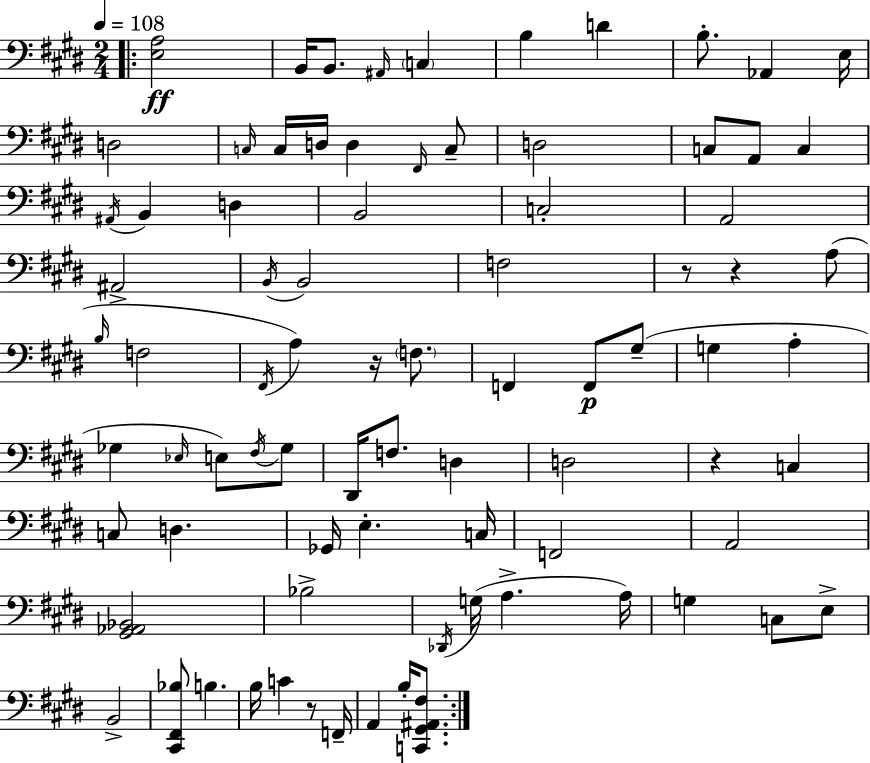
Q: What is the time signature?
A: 2/4